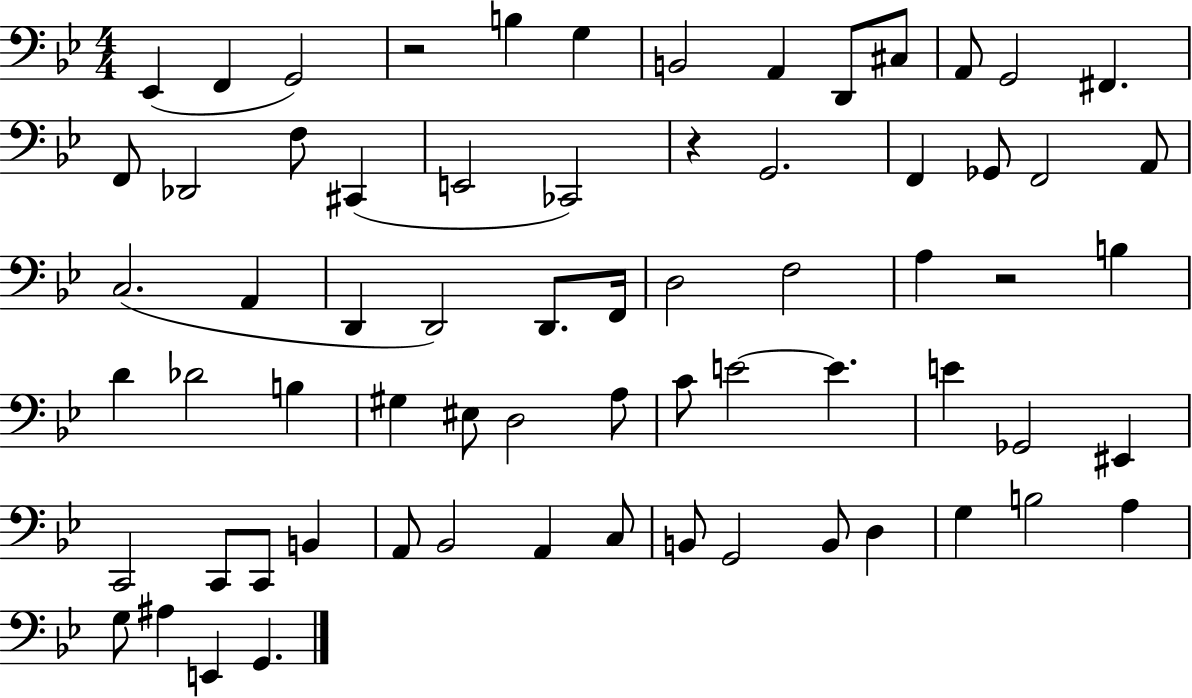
Eb2/q F2/q G2/h R/h B3/q G3/q B2/h A2/q D2/e C#3/e A2/e G2/h F#2/q. F2/e Db2/h F3/e C#2/q E2/h Cb2/h R/q G2/h. F2/q Gb2/e F2/h A2/e C3/h. A2/q D2/q D2/h D2/e. F2/s D3/h F3/h A3/q R/h B3/q D4/q Db4/h B3/q G#3/q E#3/e D3/h A3/e C4/e E4/h E4/q. E4/q Gb2/h E#2/q C2/h C2/e C2/e B2/q A2/e Bb2/h A2/q C3/e B2/e G2/h B2/e D3/q G3/q B3/h A3/q G3/e A#3/q E2/q G2/q.